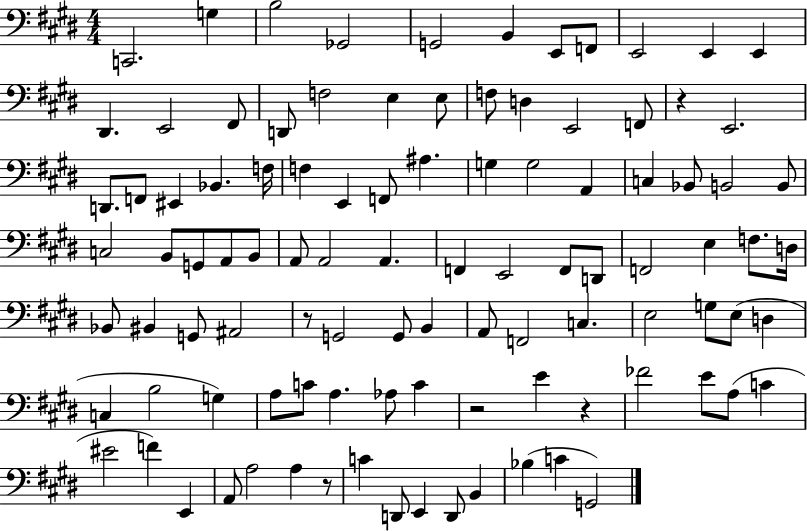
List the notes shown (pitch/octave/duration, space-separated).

C2/h. G3/q B3/h Gb2/h G2/h B2/q E2/e F2/e E2/h E2/q E2/q D#2/q. E2/h F#2/e D2/e F3/h E3/q E3/e F3/e D3/q E2/h F2/e R/q E2/h. D2/e. F2/e E#2/q Bb2/q. F3/s F3/q E2/q F2/e A#3/q. G3/q G3/h A2/q C3/q Bb2/e B2/h B2/e C3/h B2/e G2/e A2/e B2/e A2/e A2/h A2/q. F2/q E2/h F2/e D2/e F2/h E3/q F3/e. D3/s Bb2/e B#2/q G2/e A#2/h R/e G2/h G2/e B2/q A2/e F2/h C3/q. E3/h G3/e E3/e D3/q C3/q B3/h G3/q A3/e C4/e A3/q. Ab3/e C4/q R/h E4/q R/q Fb4/h E4/e A3/e C4/q E#4/h F4/q E2/q A2/e A3/h A3/q R/e C4/q D2/e E2/q D2/e B2/q Bb3/q C4/q G2/h